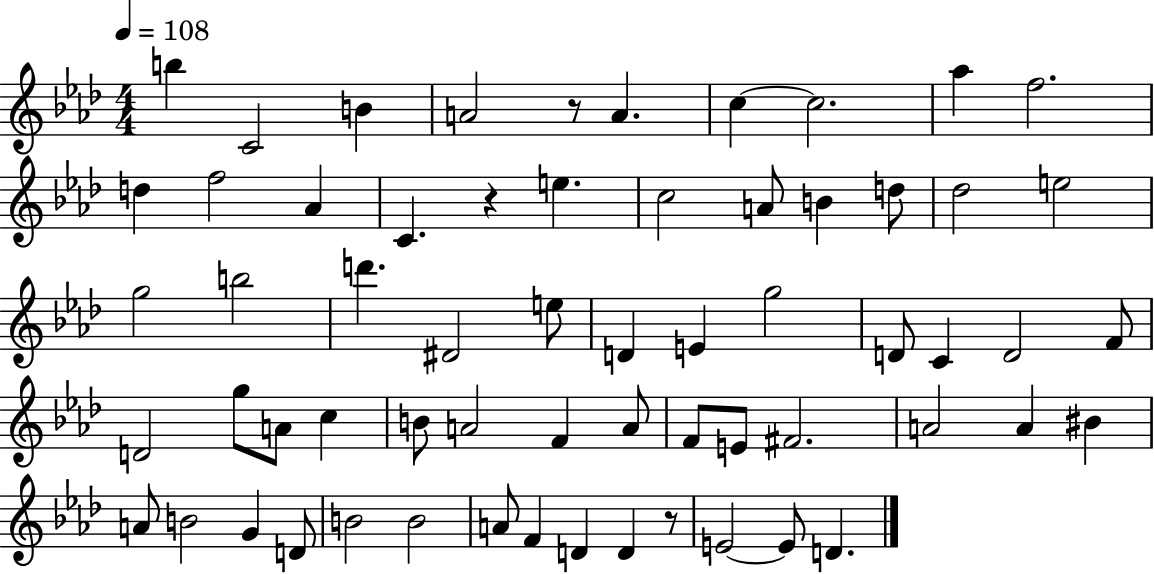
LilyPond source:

{
  \clef treble
  \numericTimeSignature
  \time 4/4
  \key aes \major
  \tempo 4 = 108
  b''4 c'2 b'4 | a'2 r8 a'4. | c''4~ c''2. | aes''4 f''2. | \break d''4 f''2 aes'4 | c'4. r4 e''4. | c''2 a'8 b'4 d''8 | des''2 e''2 | \break g''2 b''2 | d'''4. dis'2 e''8 | d'4 e'4 g''2 | d'8 c'4 d'2 f'8 | \break d'2 g''8 a'8 c''4 | b'8 a'2 f'4 a'8 | f'8 e'8 fis'2. | a'2 a'4 bis'4 | \break a'8 b'2 g'4 d'8 | b'2 b'2 | a'8 f'4 d'4 d'4 r8 | e'2~ e'8 d'4. | \break \bar "|."
}